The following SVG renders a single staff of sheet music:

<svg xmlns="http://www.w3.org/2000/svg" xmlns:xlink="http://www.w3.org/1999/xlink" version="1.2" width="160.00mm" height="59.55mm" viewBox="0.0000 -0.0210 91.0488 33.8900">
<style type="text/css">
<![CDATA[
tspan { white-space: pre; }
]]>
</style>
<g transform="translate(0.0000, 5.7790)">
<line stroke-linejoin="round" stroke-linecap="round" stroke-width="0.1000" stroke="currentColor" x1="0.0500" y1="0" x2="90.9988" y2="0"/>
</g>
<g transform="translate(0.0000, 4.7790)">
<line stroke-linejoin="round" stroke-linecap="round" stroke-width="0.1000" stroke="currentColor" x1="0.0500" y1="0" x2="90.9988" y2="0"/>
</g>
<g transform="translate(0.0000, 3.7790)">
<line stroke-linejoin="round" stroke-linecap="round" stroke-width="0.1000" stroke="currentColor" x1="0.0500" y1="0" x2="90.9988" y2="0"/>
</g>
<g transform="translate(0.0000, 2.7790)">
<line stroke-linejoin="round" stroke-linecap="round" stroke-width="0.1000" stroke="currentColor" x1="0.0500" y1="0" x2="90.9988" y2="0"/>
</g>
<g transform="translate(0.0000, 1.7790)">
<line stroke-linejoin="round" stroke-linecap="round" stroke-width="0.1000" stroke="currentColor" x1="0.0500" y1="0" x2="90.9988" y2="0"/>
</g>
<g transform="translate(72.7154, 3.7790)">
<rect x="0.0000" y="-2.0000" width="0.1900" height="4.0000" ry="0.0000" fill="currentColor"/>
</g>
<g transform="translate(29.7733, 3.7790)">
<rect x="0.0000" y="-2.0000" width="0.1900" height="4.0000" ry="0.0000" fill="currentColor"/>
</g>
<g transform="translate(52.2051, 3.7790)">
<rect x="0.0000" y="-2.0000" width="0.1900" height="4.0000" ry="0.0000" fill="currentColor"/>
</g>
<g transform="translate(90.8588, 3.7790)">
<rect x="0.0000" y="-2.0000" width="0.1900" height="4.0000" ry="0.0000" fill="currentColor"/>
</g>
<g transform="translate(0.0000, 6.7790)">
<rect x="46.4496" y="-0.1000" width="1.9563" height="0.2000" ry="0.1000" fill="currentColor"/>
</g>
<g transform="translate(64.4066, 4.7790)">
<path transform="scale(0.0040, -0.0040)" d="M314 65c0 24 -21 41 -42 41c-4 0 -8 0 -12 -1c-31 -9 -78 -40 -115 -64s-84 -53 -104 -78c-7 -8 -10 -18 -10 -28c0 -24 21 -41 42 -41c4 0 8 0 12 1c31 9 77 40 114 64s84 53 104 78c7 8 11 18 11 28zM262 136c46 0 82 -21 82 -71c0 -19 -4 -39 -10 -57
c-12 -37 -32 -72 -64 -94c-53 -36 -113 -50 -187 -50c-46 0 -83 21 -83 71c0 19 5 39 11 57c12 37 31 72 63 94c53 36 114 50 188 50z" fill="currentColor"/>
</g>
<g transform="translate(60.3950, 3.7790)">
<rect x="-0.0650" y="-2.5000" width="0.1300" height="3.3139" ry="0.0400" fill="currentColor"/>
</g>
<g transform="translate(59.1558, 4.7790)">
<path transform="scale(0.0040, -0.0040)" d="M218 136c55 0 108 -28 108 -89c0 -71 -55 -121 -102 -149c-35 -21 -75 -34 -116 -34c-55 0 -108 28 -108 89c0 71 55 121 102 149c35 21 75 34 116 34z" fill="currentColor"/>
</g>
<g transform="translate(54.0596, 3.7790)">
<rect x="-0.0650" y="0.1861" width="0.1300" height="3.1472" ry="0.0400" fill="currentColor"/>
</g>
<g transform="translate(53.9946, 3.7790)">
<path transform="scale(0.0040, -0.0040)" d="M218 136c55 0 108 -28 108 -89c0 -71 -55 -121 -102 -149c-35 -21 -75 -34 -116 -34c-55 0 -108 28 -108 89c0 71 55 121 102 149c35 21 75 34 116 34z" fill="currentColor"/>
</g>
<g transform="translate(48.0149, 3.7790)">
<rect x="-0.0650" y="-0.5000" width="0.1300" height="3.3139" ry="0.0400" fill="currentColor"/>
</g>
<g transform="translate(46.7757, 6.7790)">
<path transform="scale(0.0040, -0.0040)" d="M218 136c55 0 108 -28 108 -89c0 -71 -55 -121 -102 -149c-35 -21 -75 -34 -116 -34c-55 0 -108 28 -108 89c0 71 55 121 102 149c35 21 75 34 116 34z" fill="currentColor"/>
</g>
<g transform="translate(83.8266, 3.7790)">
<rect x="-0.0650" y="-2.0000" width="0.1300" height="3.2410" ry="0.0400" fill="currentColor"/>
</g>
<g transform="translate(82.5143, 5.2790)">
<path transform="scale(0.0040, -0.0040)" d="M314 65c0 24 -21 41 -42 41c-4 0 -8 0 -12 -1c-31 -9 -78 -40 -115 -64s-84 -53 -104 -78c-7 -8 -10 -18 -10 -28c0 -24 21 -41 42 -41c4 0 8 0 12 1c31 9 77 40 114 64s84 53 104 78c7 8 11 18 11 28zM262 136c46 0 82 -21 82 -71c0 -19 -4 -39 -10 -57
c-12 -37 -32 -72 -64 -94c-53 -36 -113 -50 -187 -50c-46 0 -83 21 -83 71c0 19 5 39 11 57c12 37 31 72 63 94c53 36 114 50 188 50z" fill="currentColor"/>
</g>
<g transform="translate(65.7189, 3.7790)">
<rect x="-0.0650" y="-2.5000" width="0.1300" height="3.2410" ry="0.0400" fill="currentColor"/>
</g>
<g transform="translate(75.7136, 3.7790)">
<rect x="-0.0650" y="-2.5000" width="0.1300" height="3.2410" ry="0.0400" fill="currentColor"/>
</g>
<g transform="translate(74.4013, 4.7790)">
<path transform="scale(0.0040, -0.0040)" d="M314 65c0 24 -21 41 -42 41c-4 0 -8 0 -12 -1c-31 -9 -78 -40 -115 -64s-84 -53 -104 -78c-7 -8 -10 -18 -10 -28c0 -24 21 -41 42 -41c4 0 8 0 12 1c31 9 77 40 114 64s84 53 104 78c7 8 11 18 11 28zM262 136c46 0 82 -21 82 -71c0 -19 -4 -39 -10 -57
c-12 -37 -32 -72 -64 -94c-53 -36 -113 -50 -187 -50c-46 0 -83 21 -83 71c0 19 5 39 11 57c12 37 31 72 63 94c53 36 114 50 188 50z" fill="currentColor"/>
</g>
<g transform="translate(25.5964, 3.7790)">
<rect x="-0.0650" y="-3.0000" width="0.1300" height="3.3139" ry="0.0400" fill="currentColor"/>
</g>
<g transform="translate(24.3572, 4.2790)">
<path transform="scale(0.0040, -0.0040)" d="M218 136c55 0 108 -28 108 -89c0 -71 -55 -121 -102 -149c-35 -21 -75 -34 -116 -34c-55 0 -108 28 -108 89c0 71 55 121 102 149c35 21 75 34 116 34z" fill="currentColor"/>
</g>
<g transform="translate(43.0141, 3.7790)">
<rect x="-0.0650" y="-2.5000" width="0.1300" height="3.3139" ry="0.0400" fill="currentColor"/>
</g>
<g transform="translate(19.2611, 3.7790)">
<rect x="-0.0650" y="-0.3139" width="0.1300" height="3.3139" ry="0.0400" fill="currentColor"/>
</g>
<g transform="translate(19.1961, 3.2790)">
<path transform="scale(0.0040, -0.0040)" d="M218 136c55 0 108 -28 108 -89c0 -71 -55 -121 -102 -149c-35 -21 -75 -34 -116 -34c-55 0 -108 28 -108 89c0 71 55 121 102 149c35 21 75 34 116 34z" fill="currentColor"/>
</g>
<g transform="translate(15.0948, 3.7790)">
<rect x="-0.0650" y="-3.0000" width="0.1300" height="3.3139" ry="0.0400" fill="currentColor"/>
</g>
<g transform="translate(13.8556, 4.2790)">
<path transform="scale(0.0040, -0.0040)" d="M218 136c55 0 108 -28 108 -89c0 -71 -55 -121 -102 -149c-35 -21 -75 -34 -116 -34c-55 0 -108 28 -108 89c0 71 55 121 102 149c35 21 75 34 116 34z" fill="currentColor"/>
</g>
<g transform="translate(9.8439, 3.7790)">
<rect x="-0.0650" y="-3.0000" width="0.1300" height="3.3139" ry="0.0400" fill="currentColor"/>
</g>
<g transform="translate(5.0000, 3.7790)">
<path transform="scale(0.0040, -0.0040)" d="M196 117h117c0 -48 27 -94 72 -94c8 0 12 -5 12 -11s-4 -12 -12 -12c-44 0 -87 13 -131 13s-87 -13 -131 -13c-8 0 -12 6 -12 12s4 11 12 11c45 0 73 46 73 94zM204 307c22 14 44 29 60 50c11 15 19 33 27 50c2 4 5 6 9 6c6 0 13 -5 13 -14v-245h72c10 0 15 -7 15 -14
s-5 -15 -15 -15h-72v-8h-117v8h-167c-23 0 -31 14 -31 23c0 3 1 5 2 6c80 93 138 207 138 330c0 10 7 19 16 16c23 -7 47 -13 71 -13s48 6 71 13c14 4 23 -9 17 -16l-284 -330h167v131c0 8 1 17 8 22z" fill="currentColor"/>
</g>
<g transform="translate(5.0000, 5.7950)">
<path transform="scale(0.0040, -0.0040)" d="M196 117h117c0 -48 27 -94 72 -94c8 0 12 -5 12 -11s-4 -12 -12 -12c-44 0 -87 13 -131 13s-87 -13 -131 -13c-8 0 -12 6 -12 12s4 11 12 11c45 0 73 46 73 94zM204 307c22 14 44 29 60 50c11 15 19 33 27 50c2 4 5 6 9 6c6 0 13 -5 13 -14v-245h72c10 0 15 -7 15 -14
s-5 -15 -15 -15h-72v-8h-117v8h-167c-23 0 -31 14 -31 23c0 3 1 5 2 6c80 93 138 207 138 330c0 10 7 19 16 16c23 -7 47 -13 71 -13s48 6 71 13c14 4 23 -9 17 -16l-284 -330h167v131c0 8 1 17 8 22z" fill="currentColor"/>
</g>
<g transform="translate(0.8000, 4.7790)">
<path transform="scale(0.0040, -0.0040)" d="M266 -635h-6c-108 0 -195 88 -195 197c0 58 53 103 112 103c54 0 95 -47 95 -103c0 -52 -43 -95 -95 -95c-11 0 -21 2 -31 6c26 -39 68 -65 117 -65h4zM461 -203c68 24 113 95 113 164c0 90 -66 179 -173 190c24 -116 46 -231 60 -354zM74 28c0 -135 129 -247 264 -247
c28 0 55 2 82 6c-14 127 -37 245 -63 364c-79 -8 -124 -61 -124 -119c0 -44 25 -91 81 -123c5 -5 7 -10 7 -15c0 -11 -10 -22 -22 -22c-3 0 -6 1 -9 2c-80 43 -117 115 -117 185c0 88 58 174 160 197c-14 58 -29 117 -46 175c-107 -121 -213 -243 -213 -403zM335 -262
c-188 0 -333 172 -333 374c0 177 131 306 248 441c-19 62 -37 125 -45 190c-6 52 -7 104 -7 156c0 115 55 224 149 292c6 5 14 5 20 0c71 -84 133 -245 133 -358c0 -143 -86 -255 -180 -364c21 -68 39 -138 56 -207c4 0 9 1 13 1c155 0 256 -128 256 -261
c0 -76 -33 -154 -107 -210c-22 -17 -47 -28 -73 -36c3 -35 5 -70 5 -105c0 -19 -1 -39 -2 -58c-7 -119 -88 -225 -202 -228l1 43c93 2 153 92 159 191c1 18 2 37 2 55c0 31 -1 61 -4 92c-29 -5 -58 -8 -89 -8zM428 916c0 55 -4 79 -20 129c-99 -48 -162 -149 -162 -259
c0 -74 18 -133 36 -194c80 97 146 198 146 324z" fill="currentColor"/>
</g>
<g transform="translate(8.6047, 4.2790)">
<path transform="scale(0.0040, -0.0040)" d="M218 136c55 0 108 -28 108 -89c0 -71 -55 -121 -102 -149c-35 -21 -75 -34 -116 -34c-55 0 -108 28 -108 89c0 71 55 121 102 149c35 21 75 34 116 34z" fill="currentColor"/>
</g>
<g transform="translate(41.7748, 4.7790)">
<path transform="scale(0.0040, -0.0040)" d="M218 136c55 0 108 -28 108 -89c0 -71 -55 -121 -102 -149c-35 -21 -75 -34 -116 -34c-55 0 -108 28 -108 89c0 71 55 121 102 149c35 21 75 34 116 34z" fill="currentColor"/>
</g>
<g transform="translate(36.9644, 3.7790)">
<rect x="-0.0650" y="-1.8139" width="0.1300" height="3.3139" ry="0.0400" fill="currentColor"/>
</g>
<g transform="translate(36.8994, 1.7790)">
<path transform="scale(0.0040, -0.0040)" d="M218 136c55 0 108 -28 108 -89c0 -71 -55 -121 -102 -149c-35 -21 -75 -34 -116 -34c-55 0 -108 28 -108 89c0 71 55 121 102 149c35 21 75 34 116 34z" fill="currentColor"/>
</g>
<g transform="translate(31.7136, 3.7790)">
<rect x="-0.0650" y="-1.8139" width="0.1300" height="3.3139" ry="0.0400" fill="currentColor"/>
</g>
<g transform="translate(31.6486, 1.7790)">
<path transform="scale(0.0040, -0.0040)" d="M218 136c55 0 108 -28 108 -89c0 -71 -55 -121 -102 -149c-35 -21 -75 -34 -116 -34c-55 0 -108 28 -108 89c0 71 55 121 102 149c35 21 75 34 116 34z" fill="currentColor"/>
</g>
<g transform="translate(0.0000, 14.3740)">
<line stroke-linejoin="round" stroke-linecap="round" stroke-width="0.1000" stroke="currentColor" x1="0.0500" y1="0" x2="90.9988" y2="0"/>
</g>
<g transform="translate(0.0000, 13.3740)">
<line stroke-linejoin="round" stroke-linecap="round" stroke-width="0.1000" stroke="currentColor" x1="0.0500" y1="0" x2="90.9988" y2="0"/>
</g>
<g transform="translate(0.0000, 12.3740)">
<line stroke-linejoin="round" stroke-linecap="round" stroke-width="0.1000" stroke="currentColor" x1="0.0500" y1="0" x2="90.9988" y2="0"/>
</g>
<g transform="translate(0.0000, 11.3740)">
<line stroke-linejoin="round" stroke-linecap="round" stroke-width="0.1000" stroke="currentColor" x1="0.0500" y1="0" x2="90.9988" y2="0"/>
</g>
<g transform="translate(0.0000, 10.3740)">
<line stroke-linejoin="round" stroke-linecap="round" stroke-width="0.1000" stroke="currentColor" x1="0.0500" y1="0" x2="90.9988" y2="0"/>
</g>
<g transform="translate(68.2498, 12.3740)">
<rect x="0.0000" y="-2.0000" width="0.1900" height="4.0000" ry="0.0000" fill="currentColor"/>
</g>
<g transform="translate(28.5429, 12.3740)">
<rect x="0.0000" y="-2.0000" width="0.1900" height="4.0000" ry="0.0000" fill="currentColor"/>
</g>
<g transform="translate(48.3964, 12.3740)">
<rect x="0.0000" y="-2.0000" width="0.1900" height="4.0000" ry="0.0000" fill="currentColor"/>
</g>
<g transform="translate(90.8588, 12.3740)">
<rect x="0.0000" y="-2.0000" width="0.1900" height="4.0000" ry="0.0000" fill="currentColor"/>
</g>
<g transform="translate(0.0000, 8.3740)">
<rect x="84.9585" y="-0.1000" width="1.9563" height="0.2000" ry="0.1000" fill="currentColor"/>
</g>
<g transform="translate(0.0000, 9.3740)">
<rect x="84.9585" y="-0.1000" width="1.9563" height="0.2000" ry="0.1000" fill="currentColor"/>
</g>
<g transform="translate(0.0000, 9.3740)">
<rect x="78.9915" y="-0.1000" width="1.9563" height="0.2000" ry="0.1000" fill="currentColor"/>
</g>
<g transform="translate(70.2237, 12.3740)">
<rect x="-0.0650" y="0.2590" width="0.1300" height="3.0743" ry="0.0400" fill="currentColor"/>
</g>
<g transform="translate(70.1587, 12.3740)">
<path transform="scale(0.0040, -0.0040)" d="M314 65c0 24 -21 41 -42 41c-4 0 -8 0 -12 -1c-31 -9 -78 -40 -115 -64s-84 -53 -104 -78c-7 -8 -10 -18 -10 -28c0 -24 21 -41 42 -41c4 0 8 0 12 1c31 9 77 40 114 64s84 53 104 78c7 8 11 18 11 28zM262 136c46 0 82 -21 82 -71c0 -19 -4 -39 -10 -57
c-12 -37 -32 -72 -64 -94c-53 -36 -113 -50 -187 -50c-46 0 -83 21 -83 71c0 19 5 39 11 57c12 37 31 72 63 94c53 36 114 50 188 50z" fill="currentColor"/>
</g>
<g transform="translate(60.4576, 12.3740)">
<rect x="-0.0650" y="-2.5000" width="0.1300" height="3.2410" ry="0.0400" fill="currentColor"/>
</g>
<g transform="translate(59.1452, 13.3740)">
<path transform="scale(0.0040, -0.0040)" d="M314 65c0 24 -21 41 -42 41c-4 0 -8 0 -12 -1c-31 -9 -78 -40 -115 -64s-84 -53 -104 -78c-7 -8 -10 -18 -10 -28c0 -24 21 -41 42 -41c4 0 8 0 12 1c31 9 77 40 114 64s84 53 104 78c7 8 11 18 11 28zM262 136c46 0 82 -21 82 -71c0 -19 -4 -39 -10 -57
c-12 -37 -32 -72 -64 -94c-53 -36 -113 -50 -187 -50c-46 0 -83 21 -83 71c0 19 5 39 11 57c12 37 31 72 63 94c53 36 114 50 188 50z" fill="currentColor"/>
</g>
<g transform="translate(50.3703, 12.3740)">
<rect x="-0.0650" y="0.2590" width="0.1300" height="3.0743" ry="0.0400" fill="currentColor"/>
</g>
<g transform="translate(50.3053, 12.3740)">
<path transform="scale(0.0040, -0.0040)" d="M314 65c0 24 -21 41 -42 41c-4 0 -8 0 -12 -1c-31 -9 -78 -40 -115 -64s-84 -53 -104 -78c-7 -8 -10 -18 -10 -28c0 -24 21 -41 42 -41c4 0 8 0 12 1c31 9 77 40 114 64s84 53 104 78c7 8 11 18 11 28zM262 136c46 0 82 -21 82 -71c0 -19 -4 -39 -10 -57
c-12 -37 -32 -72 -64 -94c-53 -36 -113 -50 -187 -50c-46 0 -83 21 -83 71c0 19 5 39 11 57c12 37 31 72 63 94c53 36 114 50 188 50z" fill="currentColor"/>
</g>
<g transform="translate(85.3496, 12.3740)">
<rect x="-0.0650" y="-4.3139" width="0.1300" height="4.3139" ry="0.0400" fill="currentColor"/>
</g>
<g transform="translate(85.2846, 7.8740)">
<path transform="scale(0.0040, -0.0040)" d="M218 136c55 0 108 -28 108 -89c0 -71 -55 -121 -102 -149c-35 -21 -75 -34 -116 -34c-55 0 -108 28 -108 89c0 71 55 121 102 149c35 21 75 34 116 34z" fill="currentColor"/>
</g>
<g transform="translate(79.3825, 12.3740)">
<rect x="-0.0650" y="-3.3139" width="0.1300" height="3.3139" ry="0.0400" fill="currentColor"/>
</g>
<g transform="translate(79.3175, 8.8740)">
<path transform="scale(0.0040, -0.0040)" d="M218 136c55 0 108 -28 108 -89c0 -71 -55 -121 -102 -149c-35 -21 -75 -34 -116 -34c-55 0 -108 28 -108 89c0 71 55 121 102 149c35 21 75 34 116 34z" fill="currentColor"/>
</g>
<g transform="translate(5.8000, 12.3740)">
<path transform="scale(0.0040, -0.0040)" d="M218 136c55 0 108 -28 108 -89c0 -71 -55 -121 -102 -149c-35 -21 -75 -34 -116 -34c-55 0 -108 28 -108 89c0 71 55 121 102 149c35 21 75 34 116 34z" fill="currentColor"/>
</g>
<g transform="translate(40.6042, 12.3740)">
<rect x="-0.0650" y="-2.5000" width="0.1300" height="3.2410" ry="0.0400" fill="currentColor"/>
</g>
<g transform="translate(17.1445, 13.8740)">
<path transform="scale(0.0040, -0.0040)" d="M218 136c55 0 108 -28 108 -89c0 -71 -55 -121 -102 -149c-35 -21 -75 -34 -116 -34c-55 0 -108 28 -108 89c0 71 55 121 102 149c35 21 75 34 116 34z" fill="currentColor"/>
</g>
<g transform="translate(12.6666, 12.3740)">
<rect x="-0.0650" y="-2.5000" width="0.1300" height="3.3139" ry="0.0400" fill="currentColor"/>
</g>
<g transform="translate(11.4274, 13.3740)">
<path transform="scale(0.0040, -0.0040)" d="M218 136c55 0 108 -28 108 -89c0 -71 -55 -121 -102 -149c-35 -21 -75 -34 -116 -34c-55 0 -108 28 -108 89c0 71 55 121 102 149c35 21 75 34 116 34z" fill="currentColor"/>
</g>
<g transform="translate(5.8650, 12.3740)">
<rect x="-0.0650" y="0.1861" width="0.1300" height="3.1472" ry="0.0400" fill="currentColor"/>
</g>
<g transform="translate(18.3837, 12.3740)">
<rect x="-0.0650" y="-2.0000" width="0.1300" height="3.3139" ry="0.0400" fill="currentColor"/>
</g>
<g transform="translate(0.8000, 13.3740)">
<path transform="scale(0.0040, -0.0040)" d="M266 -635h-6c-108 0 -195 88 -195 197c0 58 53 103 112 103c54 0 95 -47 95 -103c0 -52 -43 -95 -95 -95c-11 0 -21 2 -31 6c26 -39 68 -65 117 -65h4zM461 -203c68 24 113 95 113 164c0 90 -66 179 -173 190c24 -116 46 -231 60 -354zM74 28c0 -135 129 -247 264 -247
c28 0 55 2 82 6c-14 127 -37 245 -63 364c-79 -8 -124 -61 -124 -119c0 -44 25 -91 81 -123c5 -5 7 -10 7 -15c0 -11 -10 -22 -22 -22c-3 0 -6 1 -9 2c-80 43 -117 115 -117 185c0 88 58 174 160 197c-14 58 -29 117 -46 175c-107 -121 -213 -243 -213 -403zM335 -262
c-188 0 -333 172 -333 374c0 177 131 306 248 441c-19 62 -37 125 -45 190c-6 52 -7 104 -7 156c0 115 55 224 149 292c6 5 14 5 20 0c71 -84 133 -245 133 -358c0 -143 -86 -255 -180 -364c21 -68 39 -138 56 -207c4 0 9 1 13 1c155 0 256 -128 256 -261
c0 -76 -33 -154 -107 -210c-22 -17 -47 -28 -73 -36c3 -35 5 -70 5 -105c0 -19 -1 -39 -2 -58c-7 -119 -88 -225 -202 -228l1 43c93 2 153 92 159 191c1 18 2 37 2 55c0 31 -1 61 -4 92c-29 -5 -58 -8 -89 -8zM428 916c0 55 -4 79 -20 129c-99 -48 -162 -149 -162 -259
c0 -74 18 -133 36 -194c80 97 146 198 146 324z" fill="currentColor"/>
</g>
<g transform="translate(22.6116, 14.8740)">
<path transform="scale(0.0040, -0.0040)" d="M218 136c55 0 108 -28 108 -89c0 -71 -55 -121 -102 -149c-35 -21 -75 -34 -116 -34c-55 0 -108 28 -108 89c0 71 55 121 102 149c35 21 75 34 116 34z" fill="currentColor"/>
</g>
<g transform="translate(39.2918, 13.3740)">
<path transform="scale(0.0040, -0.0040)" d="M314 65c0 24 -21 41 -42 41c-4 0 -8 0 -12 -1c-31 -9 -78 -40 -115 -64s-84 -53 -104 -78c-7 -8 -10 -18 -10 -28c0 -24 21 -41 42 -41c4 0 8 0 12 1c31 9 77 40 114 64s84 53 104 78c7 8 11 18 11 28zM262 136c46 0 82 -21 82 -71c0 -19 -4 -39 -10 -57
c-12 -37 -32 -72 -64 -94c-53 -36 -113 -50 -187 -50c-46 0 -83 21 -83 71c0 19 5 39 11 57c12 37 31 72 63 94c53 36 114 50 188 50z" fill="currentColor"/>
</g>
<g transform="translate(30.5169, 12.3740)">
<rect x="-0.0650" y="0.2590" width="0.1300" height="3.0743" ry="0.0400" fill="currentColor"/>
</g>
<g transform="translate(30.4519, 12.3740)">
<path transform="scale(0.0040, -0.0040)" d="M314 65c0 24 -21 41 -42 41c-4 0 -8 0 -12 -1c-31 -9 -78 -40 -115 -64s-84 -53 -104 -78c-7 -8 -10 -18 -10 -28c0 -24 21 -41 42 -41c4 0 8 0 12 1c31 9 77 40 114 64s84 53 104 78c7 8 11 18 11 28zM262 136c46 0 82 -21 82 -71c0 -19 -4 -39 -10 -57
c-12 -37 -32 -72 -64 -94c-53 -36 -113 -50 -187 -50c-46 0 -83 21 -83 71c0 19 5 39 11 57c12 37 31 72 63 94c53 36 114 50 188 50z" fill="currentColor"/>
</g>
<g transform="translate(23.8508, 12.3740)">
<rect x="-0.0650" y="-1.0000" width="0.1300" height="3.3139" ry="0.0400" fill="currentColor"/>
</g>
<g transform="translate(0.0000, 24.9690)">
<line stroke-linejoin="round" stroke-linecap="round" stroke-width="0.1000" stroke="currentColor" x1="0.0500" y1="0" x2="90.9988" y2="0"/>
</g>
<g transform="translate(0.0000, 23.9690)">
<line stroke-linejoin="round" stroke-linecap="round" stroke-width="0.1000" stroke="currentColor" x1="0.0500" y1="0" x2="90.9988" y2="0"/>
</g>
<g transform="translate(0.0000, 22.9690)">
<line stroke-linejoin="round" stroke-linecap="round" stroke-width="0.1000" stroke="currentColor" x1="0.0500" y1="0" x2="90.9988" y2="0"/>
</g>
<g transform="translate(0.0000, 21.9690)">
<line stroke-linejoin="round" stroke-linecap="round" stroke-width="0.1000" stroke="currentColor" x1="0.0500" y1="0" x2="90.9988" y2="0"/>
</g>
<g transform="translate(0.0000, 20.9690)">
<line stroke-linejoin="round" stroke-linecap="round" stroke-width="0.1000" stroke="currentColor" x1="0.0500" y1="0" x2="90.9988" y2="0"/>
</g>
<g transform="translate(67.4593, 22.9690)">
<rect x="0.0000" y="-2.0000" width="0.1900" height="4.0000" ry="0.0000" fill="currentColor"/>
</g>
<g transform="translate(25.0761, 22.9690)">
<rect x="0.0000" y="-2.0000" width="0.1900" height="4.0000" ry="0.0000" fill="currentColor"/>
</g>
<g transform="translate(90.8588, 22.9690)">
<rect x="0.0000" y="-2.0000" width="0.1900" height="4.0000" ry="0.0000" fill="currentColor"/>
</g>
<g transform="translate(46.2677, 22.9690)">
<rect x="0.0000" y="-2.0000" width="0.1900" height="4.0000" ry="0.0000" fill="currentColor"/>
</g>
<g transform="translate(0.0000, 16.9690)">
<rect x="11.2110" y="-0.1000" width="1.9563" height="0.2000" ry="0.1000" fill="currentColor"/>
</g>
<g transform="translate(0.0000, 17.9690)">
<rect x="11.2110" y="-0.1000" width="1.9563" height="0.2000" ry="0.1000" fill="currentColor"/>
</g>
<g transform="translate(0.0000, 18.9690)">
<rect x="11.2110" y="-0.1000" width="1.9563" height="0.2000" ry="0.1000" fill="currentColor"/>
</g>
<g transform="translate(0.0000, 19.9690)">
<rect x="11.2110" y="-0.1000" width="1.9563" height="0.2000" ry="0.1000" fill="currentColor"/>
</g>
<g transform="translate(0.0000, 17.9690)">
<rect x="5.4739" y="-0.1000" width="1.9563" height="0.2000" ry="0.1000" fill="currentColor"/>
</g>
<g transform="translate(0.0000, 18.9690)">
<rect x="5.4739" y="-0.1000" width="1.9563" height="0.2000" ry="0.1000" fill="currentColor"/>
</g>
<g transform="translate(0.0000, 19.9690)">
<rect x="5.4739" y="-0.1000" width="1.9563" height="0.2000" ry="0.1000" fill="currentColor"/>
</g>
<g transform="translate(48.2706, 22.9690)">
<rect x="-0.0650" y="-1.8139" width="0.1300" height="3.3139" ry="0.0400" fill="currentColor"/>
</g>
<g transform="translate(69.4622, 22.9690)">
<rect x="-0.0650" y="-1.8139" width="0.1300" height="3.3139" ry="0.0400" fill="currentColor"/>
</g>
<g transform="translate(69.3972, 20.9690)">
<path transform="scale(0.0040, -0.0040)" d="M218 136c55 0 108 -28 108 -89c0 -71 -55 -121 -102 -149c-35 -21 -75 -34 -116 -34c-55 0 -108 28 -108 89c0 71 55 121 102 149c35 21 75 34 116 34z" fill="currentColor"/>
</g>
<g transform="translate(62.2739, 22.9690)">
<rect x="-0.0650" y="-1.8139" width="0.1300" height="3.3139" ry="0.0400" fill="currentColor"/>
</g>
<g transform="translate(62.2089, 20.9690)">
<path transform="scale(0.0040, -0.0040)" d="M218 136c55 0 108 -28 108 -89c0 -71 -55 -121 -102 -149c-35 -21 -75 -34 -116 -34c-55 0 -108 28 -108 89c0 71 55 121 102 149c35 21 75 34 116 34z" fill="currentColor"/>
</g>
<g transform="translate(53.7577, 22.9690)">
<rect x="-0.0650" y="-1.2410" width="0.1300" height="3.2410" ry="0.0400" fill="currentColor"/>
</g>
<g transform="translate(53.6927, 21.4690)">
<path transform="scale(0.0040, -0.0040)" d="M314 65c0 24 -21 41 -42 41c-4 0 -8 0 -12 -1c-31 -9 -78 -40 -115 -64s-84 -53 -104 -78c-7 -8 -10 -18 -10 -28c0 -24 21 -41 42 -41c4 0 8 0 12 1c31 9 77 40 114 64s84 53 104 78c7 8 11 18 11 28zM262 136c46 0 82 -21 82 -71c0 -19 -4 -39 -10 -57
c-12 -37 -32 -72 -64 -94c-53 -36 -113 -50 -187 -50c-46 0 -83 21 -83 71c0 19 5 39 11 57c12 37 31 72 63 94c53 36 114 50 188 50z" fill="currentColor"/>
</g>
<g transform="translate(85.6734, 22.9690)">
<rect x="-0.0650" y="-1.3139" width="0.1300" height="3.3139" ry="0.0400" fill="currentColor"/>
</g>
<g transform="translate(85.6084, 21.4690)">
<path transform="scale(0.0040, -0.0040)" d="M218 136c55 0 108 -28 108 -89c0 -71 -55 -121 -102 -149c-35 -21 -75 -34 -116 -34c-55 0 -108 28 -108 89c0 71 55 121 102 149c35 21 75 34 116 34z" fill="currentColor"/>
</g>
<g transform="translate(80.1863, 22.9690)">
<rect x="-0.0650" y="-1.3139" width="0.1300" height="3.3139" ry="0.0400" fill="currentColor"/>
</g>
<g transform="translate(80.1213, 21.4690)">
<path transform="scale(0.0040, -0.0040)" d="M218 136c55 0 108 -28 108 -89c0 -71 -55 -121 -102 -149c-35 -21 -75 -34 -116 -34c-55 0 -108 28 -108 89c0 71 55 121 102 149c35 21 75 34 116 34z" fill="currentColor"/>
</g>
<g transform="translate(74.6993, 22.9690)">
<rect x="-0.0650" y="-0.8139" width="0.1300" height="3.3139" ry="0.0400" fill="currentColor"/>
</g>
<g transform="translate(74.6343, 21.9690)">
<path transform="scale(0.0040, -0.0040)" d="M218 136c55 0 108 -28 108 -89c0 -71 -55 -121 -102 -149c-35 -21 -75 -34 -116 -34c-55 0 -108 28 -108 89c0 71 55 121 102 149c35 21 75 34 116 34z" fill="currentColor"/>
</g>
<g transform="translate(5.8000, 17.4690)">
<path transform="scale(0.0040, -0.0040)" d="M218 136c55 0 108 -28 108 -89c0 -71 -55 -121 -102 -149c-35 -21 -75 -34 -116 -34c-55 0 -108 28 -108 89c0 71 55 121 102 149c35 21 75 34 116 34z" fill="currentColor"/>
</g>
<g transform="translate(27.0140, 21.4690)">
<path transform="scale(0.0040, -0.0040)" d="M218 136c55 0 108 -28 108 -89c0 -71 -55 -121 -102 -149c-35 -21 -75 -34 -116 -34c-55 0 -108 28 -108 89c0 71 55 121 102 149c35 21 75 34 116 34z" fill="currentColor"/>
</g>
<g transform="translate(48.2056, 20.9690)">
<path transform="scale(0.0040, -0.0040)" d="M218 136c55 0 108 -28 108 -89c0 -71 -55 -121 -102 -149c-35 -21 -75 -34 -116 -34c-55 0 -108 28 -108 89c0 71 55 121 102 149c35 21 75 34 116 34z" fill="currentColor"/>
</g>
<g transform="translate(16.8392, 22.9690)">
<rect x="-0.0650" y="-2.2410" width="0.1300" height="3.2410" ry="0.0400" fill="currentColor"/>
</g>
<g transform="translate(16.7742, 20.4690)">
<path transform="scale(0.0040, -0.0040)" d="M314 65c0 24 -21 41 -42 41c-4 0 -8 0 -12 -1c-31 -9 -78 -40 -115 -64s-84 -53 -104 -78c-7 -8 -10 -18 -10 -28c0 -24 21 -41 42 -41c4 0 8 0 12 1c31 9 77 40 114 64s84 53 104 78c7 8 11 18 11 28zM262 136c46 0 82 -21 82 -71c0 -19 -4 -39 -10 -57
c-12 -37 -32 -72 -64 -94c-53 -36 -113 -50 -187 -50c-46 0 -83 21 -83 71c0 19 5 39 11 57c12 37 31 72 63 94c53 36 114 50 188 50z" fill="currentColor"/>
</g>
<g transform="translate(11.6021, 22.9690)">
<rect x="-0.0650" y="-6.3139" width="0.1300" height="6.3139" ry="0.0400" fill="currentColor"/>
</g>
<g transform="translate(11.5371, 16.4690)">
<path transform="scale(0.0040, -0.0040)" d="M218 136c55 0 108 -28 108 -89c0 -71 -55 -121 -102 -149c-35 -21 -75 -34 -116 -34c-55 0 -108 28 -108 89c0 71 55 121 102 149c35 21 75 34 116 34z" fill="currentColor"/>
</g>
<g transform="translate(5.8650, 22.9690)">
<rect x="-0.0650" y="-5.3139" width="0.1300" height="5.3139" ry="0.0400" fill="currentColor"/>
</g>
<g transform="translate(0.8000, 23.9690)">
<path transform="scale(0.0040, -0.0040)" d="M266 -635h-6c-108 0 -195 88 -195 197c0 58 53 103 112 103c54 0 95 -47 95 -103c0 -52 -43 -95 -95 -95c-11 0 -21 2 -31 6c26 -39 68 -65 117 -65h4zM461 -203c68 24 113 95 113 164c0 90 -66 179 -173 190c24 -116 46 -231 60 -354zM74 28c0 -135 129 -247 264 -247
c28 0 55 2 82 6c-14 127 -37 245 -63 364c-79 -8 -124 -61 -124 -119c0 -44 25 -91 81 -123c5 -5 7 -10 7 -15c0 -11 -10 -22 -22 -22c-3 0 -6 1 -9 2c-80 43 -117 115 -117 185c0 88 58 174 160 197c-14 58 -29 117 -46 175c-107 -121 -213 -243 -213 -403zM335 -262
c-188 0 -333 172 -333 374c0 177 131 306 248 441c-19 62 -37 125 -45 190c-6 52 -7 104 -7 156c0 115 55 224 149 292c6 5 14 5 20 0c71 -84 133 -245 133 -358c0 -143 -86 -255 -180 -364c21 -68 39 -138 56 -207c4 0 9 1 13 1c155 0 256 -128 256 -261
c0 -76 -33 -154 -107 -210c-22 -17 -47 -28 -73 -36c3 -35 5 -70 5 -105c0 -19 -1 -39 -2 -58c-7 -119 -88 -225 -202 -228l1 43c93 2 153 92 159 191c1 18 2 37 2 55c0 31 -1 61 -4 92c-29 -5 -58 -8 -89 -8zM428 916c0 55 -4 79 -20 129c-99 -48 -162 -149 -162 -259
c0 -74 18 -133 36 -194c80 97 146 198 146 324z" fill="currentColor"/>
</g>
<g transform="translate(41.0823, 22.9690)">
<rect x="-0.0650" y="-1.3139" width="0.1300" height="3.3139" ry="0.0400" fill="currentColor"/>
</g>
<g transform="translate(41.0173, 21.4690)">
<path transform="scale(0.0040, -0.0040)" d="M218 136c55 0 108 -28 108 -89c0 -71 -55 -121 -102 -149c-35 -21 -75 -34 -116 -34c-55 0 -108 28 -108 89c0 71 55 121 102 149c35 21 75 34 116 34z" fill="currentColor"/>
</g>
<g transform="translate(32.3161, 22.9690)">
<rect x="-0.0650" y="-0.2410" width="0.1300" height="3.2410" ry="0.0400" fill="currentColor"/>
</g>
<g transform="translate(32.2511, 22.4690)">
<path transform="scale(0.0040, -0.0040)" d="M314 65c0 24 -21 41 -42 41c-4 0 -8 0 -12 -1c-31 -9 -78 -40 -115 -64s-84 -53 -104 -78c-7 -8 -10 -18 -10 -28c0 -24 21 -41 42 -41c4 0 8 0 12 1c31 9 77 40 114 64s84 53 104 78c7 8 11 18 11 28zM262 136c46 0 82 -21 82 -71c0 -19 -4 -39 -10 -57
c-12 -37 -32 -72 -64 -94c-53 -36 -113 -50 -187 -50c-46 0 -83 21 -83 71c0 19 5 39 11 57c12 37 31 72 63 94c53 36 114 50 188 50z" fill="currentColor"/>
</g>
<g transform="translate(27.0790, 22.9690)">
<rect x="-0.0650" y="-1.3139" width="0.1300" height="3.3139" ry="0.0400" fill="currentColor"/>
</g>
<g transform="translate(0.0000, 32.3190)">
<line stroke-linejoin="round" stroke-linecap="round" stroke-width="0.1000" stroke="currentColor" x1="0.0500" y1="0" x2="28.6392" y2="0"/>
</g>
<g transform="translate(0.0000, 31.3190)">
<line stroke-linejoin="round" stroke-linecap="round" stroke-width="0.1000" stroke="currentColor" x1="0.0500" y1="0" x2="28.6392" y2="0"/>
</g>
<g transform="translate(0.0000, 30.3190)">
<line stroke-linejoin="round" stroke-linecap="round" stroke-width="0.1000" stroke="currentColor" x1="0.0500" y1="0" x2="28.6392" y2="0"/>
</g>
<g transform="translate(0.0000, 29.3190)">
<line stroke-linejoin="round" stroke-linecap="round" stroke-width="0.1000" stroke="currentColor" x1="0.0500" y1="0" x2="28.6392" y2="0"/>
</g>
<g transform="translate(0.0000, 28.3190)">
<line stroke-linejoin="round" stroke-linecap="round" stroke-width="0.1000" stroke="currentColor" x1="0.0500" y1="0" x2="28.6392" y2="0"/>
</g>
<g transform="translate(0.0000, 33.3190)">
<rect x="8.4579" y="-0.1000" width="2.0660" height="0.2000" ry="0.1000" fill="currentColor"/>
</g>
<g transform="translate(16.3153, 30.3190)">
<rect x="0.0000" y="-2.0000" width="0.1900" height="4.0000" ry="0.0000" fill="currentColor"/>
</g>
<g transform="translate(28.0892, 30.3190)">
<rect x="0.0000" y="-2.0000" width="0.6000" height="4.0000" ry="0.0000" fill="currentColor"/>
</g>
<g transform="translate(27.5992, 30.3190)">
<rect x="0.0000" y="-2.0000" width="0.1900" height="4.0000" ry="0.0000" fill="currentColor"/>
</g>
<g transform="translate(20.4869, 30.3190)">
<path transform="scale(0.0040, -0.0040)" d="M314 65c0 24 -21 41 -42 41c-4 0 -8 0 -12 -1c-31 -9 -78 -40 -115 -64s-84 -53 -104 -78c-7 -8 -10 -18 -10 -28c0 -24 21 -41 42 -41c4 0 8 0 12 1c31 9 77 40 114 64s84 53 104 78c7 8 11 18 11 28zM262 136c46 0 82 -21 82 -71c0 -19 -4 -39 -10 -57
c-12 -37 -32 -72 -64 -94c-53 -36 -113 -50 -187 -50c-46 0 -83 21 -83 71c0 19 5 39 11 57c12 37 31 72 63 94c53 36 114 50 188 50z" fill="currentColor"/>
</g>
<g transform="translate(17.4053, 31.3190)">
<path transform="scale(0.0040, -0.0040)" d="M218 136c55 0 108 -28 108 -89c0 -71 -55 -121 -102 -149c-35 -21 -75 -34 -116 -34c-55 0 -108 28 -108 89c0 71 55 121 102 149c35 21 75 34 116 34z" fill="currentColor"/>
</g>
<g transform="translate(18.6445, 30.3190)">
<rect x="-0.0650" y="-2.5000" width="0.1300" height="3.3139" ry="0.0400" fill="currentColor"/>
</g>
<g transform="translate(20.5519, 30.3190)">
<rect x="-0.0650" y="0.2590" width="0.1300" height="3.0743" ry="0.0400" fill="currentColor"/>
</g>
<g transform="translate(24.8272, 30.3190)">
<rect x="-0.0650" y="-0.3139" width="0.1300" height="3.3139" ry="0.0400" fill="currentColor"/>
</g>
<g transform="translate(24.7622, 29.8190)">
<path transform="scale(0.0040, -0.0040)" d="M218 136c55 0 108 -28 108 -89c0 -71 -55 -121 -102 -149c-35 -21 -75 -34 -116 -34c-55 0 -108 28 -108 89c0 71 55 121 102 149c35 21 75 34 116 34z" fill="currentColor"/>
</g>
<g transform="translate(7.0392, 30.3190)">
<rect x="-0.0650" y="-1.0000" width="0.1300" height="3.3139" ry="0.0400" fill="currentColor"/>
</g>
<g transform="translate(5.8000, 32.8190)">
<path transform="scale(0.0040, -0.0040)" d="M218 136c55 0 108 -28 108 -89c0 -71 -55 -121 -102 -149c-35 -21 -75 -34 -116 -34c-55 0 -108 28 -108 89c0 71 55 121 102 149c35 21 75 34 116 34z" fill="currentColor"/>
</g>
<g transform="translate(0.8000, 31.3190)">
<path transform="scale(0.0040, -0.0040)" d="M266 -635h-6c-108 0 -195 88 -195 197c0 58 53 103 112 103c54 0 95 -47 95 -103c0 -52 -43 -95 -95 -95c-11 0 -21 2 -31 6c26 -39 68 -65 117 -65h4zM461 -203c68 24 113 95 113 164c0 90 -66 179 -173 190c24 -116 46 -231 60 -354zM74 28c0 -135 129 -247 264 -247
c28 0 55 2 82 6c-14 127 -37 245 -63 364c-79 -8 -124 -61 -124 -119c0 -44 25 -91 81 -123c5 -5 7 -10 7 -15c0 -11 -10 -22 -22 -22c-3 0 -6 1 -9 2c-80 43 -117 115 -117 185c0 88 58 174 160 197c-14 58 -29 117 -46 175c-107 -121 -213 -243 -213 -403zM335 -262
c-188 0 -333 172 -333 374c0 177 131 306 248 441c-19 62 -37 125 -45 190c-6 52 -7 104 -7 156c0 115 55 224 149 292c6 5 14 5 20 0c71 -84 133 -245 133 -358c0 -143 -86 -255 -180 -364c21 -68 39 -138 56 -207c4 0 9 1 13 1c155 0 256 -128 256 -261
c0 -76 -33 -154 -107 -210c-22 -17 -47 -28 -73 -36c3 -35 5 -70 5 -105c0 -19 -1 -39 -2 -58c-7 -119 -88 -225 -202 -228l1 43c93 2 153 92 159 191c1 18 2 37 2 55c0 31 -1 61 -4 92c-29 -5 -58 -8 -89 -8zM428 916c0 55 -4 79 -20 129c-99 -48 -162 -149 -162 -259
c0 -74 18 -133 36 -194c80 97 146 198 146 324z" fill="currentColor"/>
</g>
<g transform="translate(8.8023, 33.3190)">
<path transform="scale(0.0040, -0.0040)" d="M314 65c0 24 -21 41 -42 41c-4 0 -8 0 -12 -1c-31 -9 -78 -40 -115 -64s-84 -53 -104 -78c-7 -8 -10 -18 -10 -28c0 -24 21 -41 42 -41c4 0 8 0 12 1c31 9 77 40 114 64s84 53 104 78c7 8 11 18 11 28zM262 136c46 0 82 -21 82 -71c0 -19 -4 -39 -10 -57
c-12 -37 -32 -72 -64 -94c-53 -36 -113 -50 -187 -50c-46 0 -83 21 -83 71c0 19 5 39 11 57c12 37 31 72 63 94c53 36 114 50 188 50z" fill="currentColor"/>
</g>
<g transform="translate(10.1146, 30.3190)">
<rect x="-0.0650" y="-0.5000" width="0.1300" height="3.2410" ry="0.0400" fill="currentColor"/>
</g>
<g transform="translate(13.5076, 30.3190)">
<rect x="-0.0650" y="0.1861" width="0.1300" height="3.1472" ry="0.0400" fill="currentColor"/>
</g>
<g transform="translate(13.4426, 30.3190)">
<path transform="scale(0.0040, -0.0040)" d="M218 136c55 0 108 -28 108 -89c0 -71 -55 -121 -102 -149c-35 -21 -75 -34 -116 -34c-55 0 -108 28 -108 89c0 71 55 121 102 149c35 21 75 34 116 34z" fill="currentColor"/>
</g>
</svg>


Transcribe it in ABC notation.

X:1
T:
M:4/4
L:1/8
K:C
A2 A2 c2 A2 | f2 f2 G2 C2 | B2 G2 G4 | G4 F4 |
B2 G2 F2 D2 | B4 G4 | B4 G4 | B4 b2 d'2 |
f'2 a'2 g4 | e2 c4 e2 | f2 e4 f2 | f2 d2 e2 e2 |
D2 C4 B2 | G2 B4 c2 |]